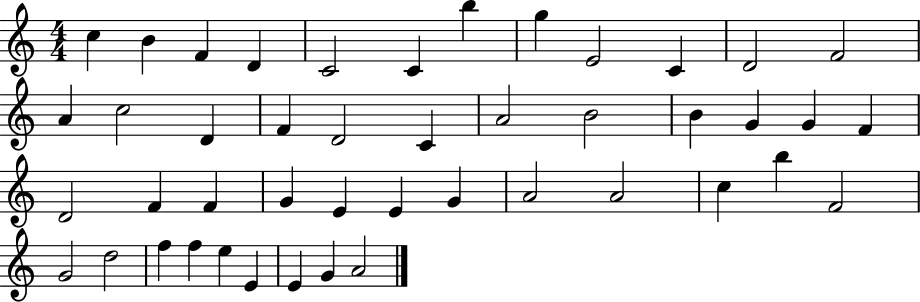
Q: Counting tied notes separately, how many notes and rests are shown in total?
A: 45